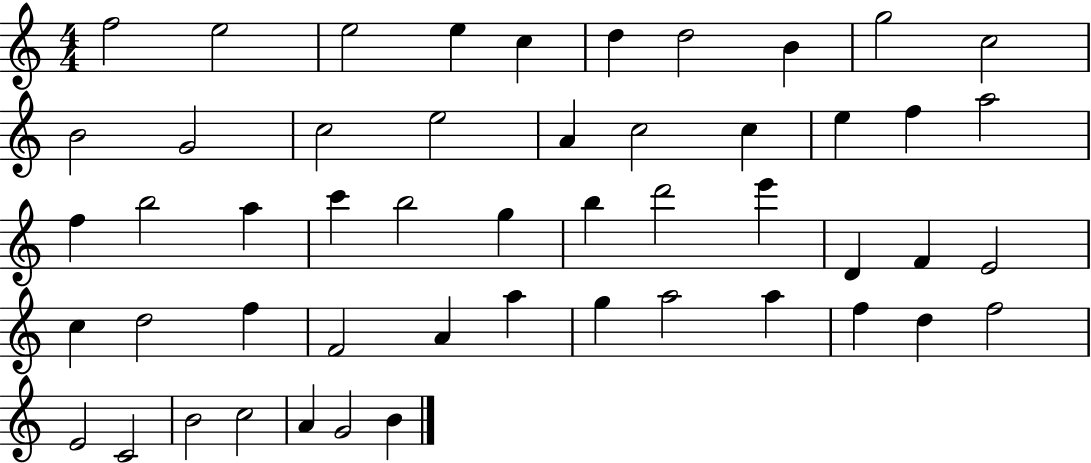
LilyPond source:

{
  \clef treble
  \numericTimeSignature
  \time 4/4
  \key c \major
  f''2 e''2 | e''2 e''4 c''4 | d''4 d''2 b'4 | g''2 c''2 | \break b'2 g'2 | c''2 e''2 | a'4 c''2 c''4 | e''4 f''4 a''2 | \break f''4 b''2 a''4 | c'''4 b''2 g''4 | b''4 d'''2 e'''4 | d'4 f'4 e'2 | \break c''4 d''2 f''4 | f'2 a'4 a''4 | g''4 a''2 a''4 | f''4 d''4 f''2 | \break e'2 c'2 | b'2 c''2 | a'4 g'2 b'4 | \bar "|."
}